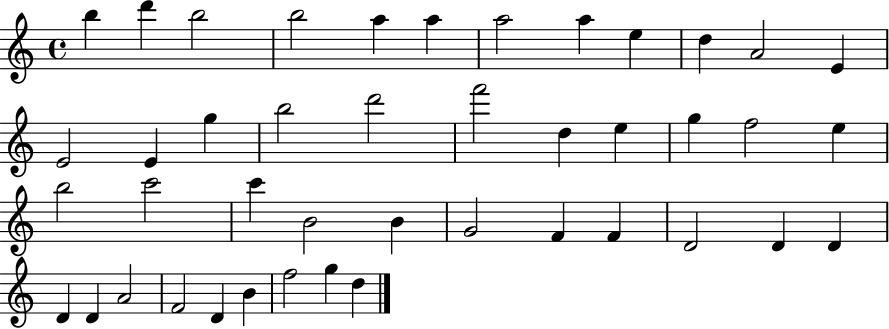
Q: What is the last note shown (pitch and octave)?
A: D5